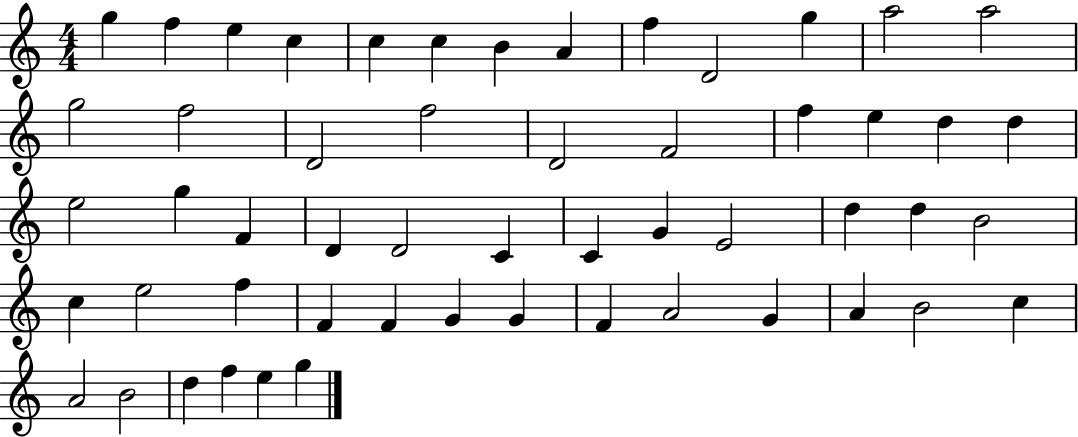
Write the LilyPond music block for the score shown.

{
  \clef treble
  \numericTimeSignature
  \time 4/4
  \key c \major
  g''4 f''4 e''4 c''4 | c''4 c''4 b'4 a'4 | f''4 d'2 g''4 | a''2 a''2 | \break g''2 f''2 | d'2 f''2 | d'2 f'2 | f''4 e''4 d''4 d''4 | \break e''2 g''4 f'4 | d'4 d'2 c'4 | c'4 g'4 e'2 | d''4 d''4 b'2 | \break c''4 e''2 f''4 | f'4 f'4 g'4 g'4 | f'4 a'2 g'4 | a'4 b'2 c''4 | \break a'2 b'2 | d''4 f''4 e''4 g''4 | \bar "|."
}